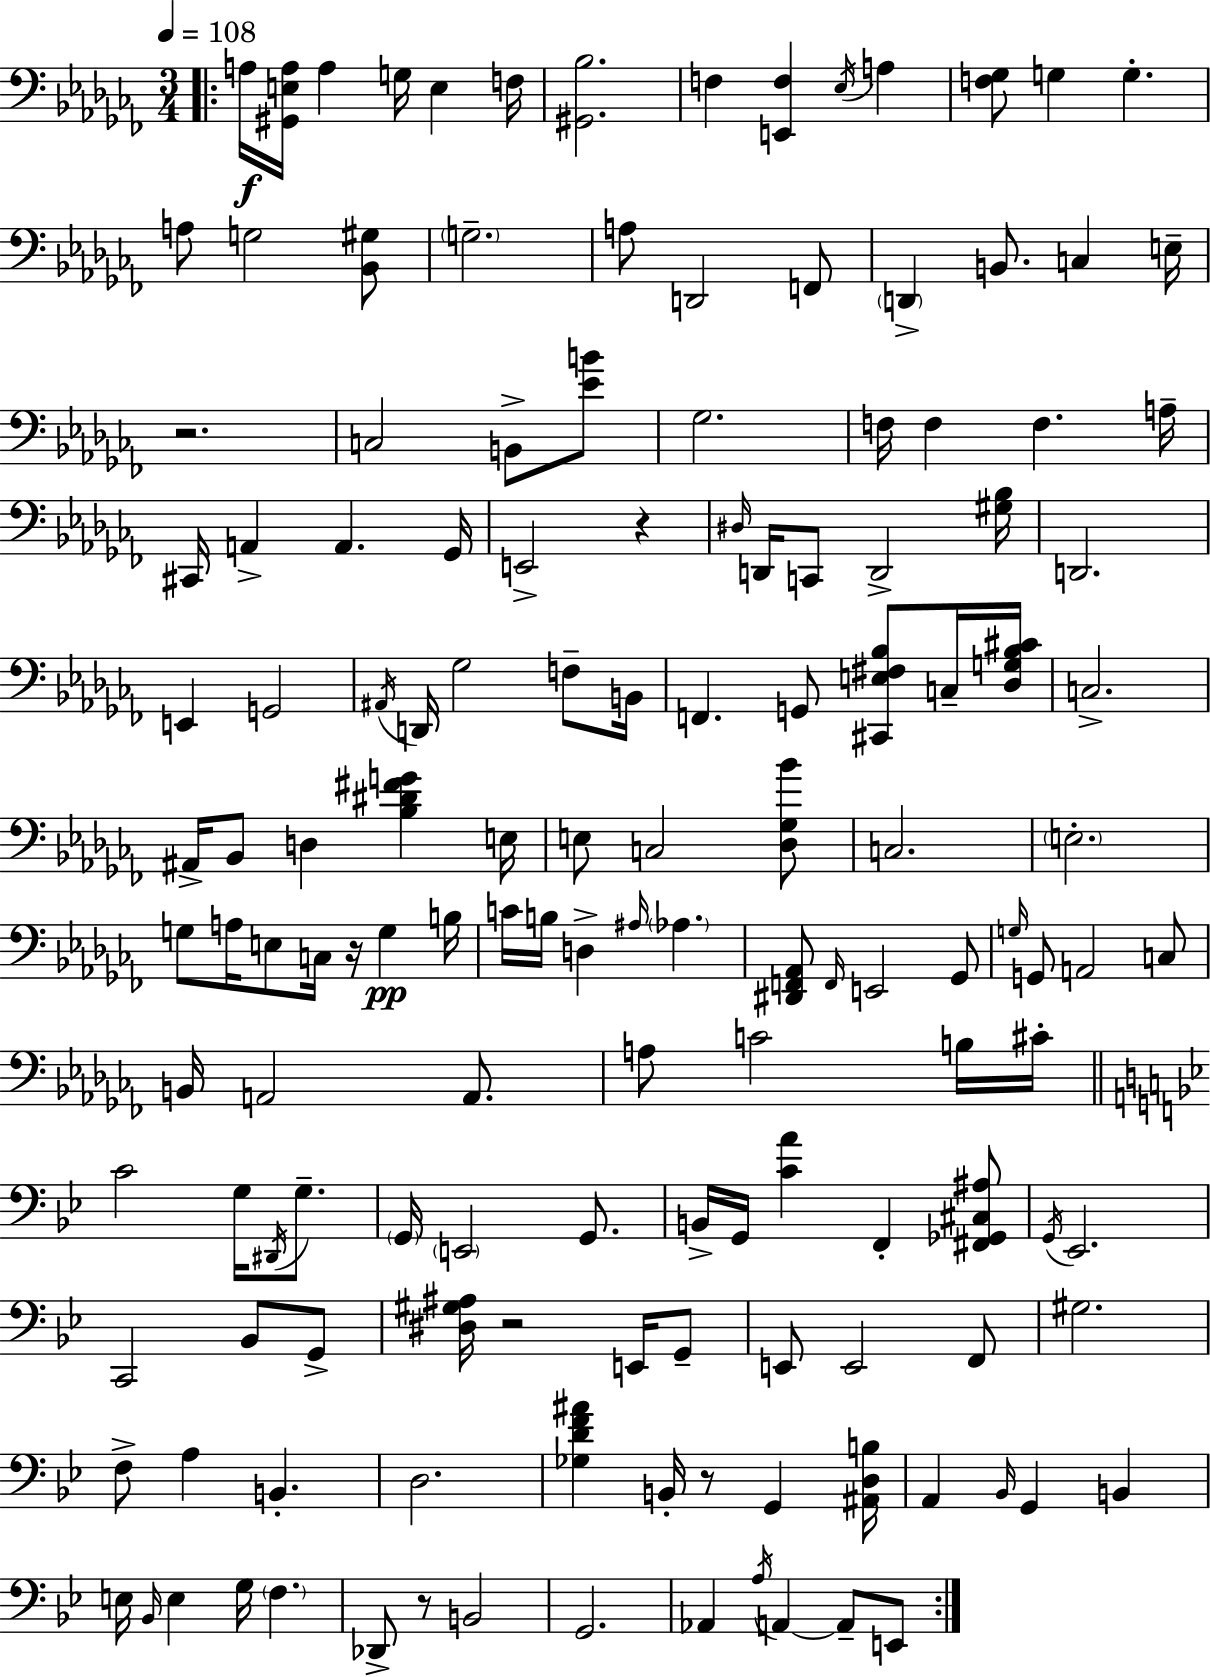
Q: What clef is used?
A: bass